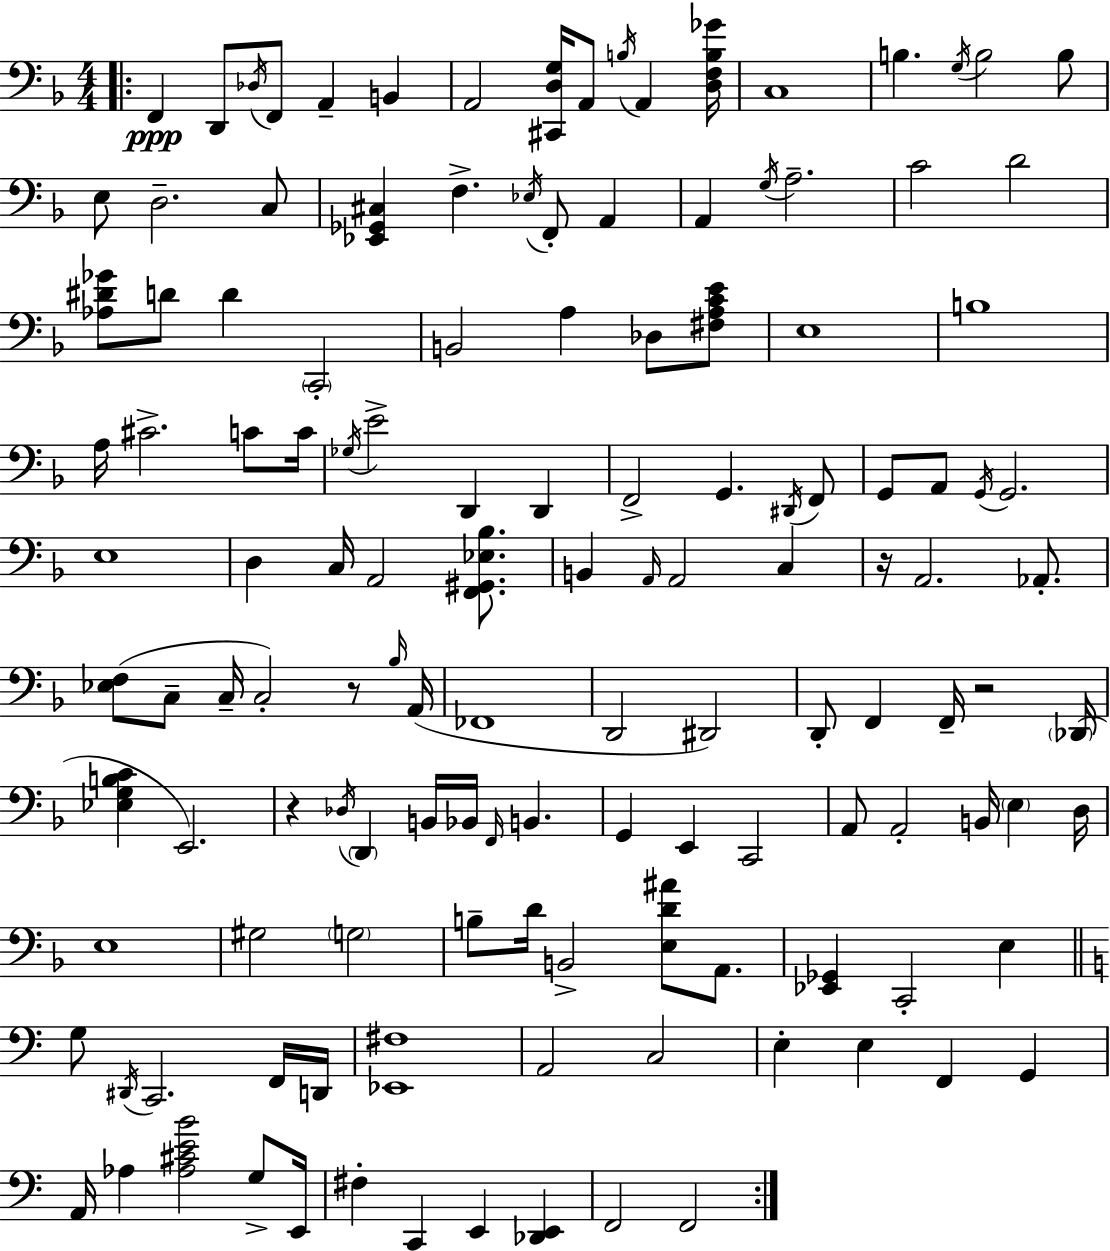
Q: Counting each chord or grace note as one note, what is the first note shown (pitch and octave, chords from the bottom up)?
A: F2